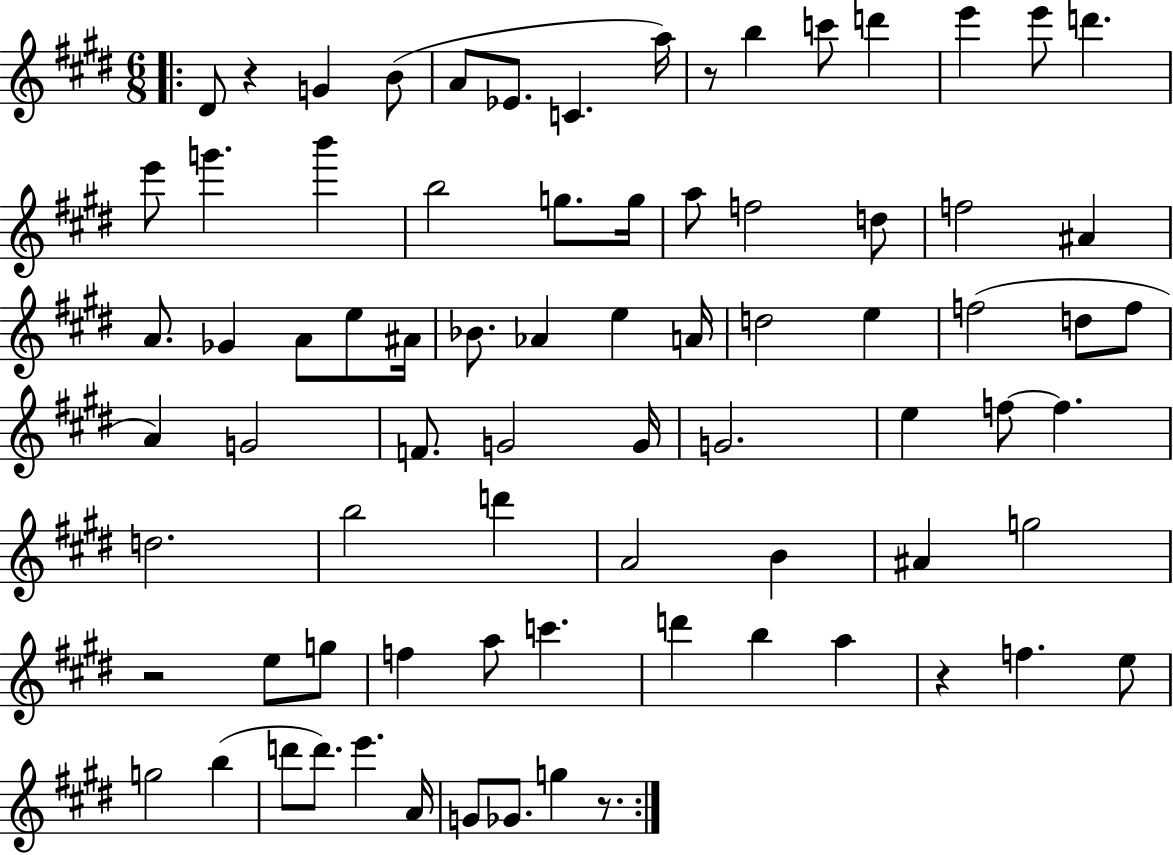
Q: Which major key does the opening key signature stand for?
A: E major